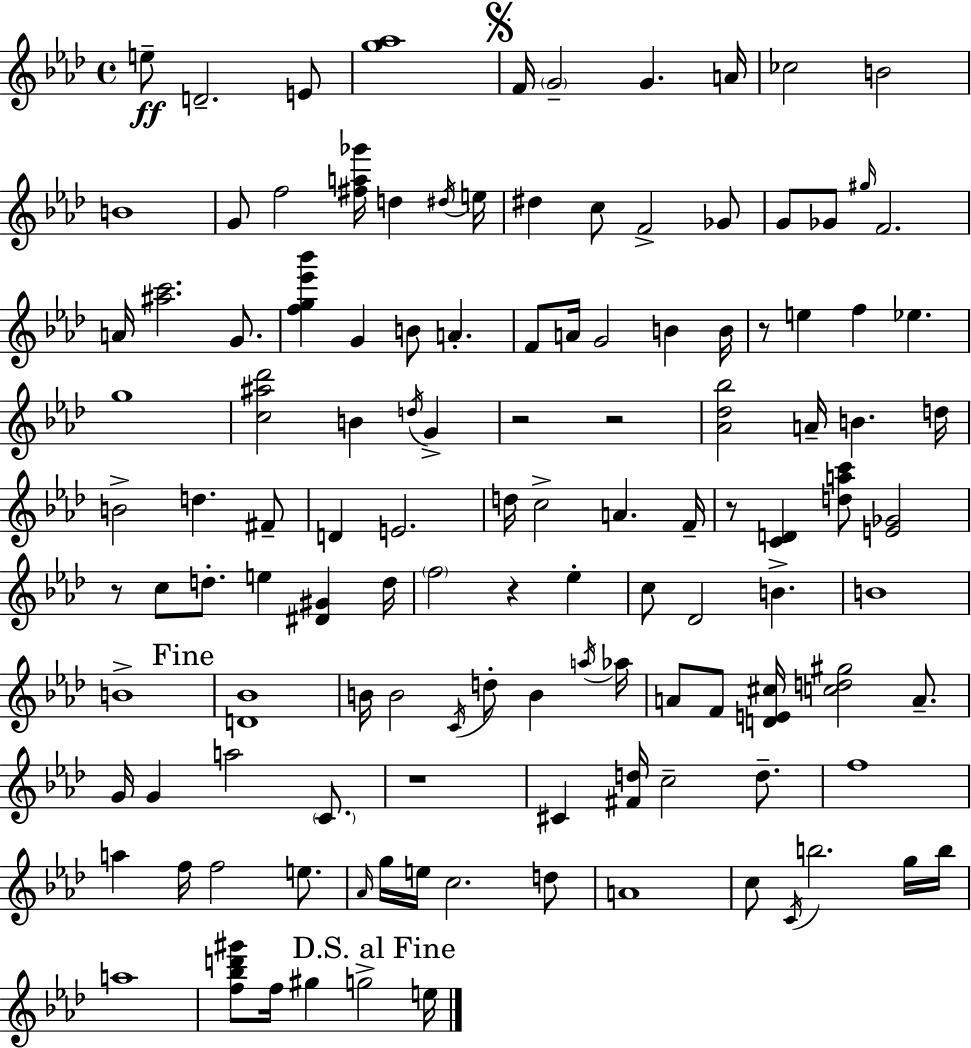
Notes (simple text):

E5/e D4/h. E4/e [G5,Ab5]/w F4/s G4/h G4/q. A4/s Cb5/h B4/h B4/w G4/e F5/h [F#5,A5,Gb6]/s D5/q {D#5/s} E5/s D#5/q C5/e F4/h Gb4/e G4/e Gb4/e {G#5/s} F4/h. A4/s [A#5,C6]/h. G4/e. [F5,G5,Eb6,Bb6]/q G4/q B4/e A4/q. F4/e A4/s G4/h B4/q B4/s R/e E5/q F5/q Eb5/q. G5/w [C5,A#5,Db6]/h B4/q {D5/s} G4/q R/h R/h [Ab4,Db5,Bb5]/h A4/s B4/q. D5/s B4/h D5/q. F#4/e D4/q E4/h. D5/s C5/h A4/q. F4/s R/e [C4,D4]/q [D5,A5,C6]/e [E4,Gb4]/h R/e C5/e D5/e. E5/q [D#4,G#4]/q D5/s F5/h R/q Eb5/q C5/e Db4/h B4/q. B4/w B4/w [D4,Bb4]/w B4/s B4/h {C4/s} D5/e B4/q {A5/s} Ab5/s A4/e F4/e [D4,E4,C#5]/s [C5,D5,G#5]/h A4/e. G4/s G4/q A5/h C4/e. R/w C#4/q [F#4,D5]/s C5/h D5/e. F5/w A5/q F5/s F5/h E5/e. {Ab4/s} G5/s E5/s C5/h. D5/e A4/w C5/e {C4/s} B5/h. G5/s B5/s A5/w [F5,Bb5,D6,G#6]/e F5/s G#5/q G5/h E5/s